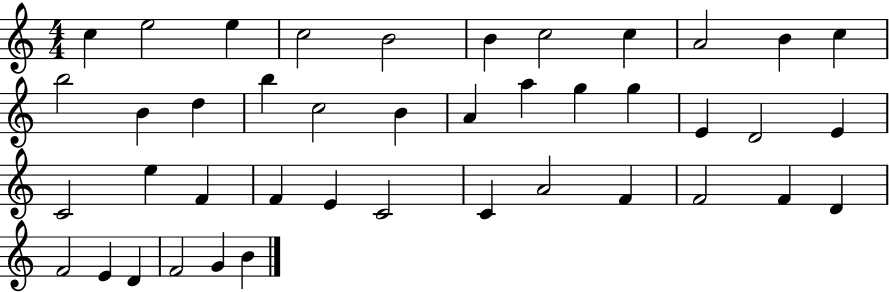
C5/q E5/h E5/q C5/h B4/h B4/q C5/h C5/q A4/h B4/q C5/q B5/h B4/q D5/q B5/q C5/h B4/q A4/q A5/q G5/q G5/q E4/q D4/h E4/q C4/h E5/q F4/q F4/q E4/q C4/h C4/q A4/h F4/q F4/h F4/q D4/q F4/h E4/q D4/q F4/h G4/q B4/q